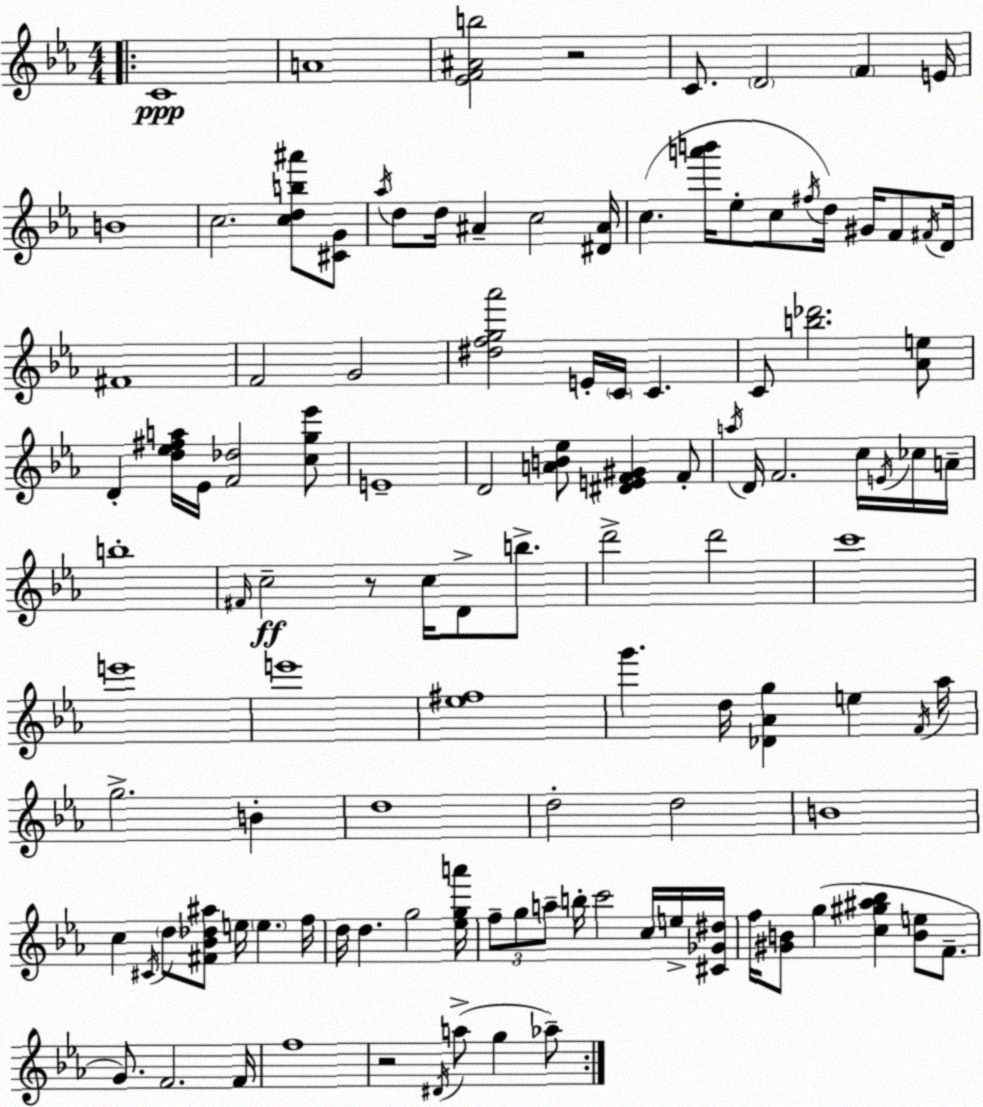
X:1
T:
M:4/4
L:1/8
K:Cm
|: !ppp!C8 | =A8 | [EF^A=b]4 z4 | C3/2 D4 F2 =E/2 |
=B8 | c6 [cd=b^a'] [^CG] | {/a/2} d d/2 !tenuto!^A2 c4 [^D^A]/2 | (c3 [=a'=b']/2 .e c {/^f/2} d/2) ^G/2 =F {/^F/2} D/2 |
^F8 | F4 G4 | [^dfga']4 .=E/2 C/2 C3 | C [=b_d']6 [A=e] |
.D2 [de^f=a]/2 E/2 [=F_d]4 [cge'] | !tenuto!=E8 | D4 [=A=Be] [^D=EF^G]2 .F | {/=a/2} D/2 F6 c/2 {/=E/2} _c/2 !tenuto!=A/2 |
.=b8 | {^F/2} !ff!!tenuto!c4 z c/2 !accent!D !accent!=b3/2 | !accent!d'4 d'4 | c'8 |
=e'8 | =e'8 | [e^f]8 | g'3 d/2 [_DAg]2 =e2 {/F/2} a/2 |
!accent!g6 .=B2 | d8 | .d4 d4 | =B8 |
c2 {/^C/2} d [^FB_d^a] =e/2 =e3 =f/2 | d/2 d3 g4 [eg=a']/2 | (3!tenuto!f g !tenuto!=a .=b/2 c'4 c/2 !accent!=e/2 [^C_G^d]/2 | f/2 [^G=B] (=g2 [c^g^a_b]2 [=B=e] !tenuto!F3/2 |
G3/2) F6 F/2 | f8 | z4 {/^D/2} (!accent!=a g2 !tenuto!_a) :|